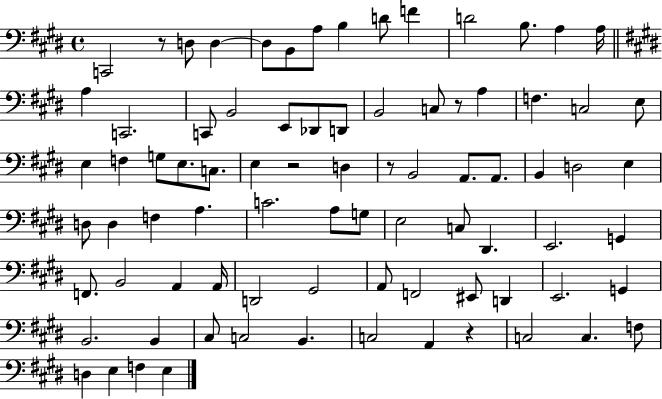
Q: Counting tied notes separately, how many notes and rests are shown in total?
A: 82